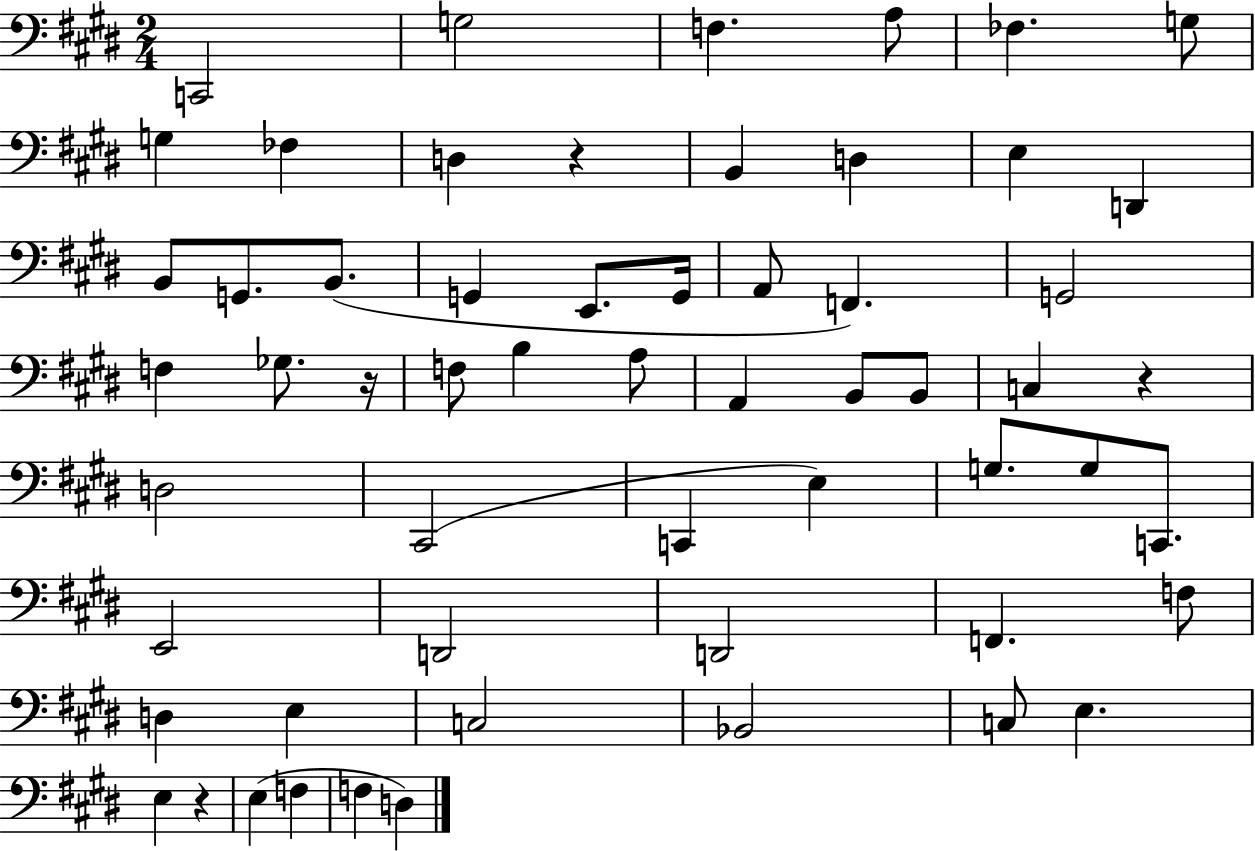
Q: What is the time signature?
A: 2/4